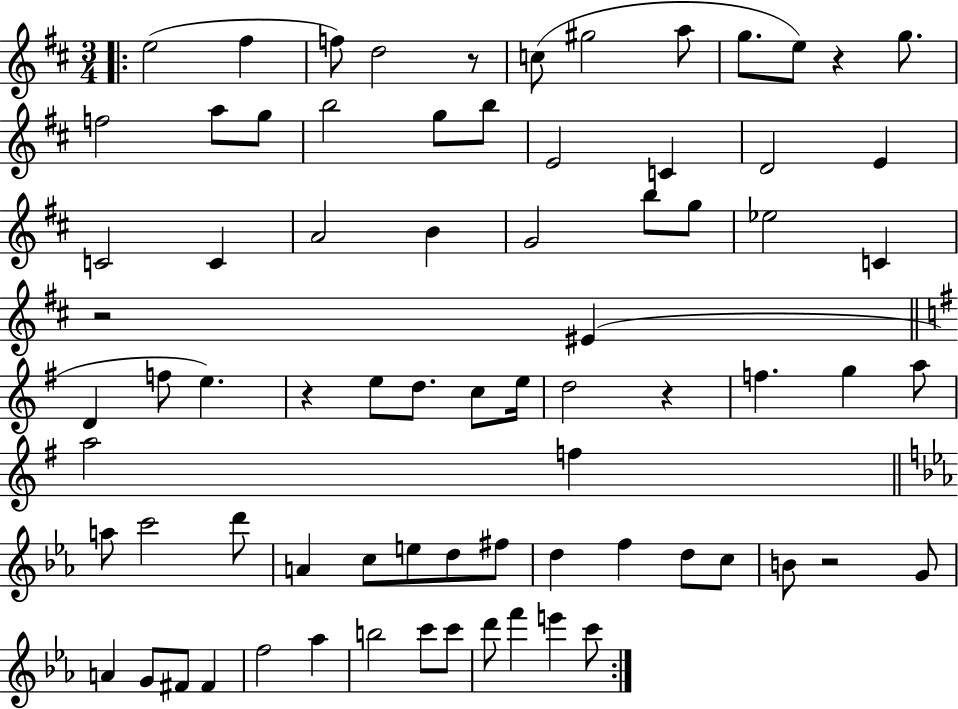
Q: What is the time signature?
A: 3/4